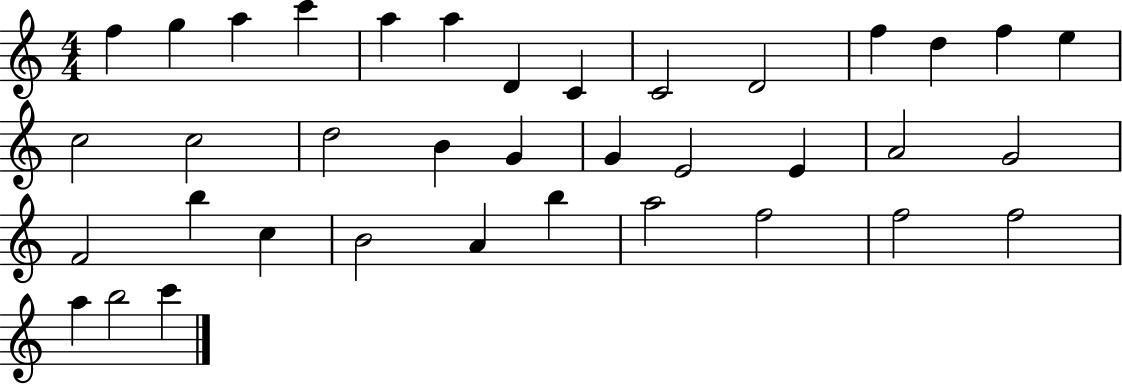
F5/q G5/q A5/q C6/q A5/q A5/q D4/q C4/q C4/h D4/h F5/q D5/q F5/q E5/q C5/h C5/h D5/h B4/q G4/q G4/q E4/h E4/q A4/h G4/h F4/h B5/q C5/q B4/h A4/q B5/q A5/h F5/h F5/h F5/h A5/q B5/h C6/q